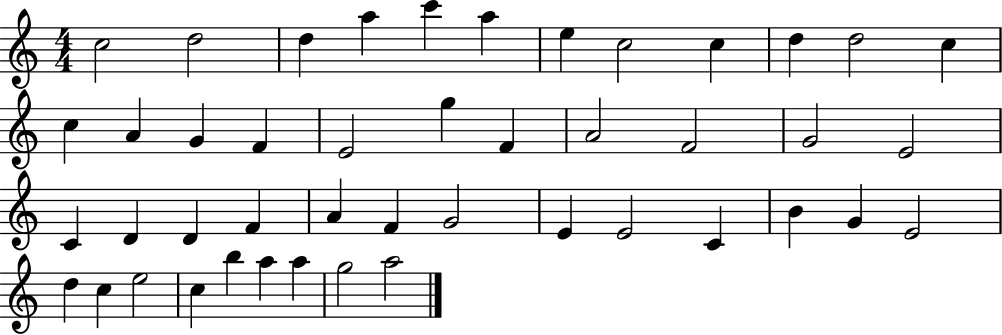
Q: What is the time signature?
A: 4/4